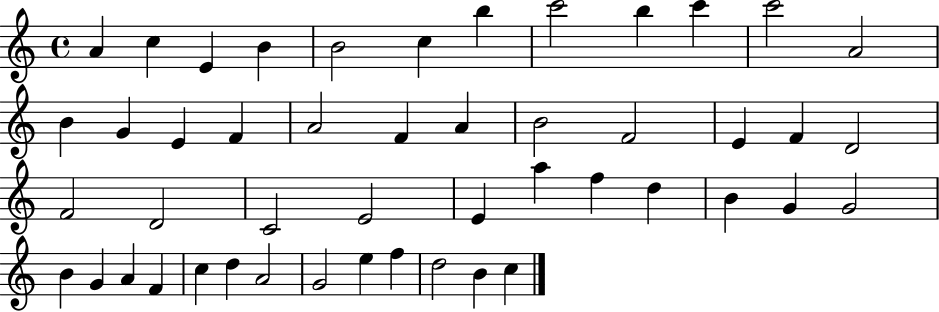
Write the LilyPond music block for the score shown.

{
  \clef treble
  \time 4/4
  \defaultTimeSignature
  \key c \major
  a'4 c''4 e'4 b'4 | b'2 c''4 b''4 | c'''2 b''4 c'''4 | c'''2 a'2 | \break b'4 g'4 e'4 f'4 | a'2 f'4 a'4 | b'2 f'2 | e'4 f'4 d'2 | \break f'2 d'2 | c'2 e'2 | e'4 a''4 f''4 d''4 | b'4 g'4 g'2 | \break b'4 g'4 a'4 f'4 | c''4 d''4 a'2 | g'2 e''4 f''4 | d''2 b'4 c''4 | \break \bar "|."
}